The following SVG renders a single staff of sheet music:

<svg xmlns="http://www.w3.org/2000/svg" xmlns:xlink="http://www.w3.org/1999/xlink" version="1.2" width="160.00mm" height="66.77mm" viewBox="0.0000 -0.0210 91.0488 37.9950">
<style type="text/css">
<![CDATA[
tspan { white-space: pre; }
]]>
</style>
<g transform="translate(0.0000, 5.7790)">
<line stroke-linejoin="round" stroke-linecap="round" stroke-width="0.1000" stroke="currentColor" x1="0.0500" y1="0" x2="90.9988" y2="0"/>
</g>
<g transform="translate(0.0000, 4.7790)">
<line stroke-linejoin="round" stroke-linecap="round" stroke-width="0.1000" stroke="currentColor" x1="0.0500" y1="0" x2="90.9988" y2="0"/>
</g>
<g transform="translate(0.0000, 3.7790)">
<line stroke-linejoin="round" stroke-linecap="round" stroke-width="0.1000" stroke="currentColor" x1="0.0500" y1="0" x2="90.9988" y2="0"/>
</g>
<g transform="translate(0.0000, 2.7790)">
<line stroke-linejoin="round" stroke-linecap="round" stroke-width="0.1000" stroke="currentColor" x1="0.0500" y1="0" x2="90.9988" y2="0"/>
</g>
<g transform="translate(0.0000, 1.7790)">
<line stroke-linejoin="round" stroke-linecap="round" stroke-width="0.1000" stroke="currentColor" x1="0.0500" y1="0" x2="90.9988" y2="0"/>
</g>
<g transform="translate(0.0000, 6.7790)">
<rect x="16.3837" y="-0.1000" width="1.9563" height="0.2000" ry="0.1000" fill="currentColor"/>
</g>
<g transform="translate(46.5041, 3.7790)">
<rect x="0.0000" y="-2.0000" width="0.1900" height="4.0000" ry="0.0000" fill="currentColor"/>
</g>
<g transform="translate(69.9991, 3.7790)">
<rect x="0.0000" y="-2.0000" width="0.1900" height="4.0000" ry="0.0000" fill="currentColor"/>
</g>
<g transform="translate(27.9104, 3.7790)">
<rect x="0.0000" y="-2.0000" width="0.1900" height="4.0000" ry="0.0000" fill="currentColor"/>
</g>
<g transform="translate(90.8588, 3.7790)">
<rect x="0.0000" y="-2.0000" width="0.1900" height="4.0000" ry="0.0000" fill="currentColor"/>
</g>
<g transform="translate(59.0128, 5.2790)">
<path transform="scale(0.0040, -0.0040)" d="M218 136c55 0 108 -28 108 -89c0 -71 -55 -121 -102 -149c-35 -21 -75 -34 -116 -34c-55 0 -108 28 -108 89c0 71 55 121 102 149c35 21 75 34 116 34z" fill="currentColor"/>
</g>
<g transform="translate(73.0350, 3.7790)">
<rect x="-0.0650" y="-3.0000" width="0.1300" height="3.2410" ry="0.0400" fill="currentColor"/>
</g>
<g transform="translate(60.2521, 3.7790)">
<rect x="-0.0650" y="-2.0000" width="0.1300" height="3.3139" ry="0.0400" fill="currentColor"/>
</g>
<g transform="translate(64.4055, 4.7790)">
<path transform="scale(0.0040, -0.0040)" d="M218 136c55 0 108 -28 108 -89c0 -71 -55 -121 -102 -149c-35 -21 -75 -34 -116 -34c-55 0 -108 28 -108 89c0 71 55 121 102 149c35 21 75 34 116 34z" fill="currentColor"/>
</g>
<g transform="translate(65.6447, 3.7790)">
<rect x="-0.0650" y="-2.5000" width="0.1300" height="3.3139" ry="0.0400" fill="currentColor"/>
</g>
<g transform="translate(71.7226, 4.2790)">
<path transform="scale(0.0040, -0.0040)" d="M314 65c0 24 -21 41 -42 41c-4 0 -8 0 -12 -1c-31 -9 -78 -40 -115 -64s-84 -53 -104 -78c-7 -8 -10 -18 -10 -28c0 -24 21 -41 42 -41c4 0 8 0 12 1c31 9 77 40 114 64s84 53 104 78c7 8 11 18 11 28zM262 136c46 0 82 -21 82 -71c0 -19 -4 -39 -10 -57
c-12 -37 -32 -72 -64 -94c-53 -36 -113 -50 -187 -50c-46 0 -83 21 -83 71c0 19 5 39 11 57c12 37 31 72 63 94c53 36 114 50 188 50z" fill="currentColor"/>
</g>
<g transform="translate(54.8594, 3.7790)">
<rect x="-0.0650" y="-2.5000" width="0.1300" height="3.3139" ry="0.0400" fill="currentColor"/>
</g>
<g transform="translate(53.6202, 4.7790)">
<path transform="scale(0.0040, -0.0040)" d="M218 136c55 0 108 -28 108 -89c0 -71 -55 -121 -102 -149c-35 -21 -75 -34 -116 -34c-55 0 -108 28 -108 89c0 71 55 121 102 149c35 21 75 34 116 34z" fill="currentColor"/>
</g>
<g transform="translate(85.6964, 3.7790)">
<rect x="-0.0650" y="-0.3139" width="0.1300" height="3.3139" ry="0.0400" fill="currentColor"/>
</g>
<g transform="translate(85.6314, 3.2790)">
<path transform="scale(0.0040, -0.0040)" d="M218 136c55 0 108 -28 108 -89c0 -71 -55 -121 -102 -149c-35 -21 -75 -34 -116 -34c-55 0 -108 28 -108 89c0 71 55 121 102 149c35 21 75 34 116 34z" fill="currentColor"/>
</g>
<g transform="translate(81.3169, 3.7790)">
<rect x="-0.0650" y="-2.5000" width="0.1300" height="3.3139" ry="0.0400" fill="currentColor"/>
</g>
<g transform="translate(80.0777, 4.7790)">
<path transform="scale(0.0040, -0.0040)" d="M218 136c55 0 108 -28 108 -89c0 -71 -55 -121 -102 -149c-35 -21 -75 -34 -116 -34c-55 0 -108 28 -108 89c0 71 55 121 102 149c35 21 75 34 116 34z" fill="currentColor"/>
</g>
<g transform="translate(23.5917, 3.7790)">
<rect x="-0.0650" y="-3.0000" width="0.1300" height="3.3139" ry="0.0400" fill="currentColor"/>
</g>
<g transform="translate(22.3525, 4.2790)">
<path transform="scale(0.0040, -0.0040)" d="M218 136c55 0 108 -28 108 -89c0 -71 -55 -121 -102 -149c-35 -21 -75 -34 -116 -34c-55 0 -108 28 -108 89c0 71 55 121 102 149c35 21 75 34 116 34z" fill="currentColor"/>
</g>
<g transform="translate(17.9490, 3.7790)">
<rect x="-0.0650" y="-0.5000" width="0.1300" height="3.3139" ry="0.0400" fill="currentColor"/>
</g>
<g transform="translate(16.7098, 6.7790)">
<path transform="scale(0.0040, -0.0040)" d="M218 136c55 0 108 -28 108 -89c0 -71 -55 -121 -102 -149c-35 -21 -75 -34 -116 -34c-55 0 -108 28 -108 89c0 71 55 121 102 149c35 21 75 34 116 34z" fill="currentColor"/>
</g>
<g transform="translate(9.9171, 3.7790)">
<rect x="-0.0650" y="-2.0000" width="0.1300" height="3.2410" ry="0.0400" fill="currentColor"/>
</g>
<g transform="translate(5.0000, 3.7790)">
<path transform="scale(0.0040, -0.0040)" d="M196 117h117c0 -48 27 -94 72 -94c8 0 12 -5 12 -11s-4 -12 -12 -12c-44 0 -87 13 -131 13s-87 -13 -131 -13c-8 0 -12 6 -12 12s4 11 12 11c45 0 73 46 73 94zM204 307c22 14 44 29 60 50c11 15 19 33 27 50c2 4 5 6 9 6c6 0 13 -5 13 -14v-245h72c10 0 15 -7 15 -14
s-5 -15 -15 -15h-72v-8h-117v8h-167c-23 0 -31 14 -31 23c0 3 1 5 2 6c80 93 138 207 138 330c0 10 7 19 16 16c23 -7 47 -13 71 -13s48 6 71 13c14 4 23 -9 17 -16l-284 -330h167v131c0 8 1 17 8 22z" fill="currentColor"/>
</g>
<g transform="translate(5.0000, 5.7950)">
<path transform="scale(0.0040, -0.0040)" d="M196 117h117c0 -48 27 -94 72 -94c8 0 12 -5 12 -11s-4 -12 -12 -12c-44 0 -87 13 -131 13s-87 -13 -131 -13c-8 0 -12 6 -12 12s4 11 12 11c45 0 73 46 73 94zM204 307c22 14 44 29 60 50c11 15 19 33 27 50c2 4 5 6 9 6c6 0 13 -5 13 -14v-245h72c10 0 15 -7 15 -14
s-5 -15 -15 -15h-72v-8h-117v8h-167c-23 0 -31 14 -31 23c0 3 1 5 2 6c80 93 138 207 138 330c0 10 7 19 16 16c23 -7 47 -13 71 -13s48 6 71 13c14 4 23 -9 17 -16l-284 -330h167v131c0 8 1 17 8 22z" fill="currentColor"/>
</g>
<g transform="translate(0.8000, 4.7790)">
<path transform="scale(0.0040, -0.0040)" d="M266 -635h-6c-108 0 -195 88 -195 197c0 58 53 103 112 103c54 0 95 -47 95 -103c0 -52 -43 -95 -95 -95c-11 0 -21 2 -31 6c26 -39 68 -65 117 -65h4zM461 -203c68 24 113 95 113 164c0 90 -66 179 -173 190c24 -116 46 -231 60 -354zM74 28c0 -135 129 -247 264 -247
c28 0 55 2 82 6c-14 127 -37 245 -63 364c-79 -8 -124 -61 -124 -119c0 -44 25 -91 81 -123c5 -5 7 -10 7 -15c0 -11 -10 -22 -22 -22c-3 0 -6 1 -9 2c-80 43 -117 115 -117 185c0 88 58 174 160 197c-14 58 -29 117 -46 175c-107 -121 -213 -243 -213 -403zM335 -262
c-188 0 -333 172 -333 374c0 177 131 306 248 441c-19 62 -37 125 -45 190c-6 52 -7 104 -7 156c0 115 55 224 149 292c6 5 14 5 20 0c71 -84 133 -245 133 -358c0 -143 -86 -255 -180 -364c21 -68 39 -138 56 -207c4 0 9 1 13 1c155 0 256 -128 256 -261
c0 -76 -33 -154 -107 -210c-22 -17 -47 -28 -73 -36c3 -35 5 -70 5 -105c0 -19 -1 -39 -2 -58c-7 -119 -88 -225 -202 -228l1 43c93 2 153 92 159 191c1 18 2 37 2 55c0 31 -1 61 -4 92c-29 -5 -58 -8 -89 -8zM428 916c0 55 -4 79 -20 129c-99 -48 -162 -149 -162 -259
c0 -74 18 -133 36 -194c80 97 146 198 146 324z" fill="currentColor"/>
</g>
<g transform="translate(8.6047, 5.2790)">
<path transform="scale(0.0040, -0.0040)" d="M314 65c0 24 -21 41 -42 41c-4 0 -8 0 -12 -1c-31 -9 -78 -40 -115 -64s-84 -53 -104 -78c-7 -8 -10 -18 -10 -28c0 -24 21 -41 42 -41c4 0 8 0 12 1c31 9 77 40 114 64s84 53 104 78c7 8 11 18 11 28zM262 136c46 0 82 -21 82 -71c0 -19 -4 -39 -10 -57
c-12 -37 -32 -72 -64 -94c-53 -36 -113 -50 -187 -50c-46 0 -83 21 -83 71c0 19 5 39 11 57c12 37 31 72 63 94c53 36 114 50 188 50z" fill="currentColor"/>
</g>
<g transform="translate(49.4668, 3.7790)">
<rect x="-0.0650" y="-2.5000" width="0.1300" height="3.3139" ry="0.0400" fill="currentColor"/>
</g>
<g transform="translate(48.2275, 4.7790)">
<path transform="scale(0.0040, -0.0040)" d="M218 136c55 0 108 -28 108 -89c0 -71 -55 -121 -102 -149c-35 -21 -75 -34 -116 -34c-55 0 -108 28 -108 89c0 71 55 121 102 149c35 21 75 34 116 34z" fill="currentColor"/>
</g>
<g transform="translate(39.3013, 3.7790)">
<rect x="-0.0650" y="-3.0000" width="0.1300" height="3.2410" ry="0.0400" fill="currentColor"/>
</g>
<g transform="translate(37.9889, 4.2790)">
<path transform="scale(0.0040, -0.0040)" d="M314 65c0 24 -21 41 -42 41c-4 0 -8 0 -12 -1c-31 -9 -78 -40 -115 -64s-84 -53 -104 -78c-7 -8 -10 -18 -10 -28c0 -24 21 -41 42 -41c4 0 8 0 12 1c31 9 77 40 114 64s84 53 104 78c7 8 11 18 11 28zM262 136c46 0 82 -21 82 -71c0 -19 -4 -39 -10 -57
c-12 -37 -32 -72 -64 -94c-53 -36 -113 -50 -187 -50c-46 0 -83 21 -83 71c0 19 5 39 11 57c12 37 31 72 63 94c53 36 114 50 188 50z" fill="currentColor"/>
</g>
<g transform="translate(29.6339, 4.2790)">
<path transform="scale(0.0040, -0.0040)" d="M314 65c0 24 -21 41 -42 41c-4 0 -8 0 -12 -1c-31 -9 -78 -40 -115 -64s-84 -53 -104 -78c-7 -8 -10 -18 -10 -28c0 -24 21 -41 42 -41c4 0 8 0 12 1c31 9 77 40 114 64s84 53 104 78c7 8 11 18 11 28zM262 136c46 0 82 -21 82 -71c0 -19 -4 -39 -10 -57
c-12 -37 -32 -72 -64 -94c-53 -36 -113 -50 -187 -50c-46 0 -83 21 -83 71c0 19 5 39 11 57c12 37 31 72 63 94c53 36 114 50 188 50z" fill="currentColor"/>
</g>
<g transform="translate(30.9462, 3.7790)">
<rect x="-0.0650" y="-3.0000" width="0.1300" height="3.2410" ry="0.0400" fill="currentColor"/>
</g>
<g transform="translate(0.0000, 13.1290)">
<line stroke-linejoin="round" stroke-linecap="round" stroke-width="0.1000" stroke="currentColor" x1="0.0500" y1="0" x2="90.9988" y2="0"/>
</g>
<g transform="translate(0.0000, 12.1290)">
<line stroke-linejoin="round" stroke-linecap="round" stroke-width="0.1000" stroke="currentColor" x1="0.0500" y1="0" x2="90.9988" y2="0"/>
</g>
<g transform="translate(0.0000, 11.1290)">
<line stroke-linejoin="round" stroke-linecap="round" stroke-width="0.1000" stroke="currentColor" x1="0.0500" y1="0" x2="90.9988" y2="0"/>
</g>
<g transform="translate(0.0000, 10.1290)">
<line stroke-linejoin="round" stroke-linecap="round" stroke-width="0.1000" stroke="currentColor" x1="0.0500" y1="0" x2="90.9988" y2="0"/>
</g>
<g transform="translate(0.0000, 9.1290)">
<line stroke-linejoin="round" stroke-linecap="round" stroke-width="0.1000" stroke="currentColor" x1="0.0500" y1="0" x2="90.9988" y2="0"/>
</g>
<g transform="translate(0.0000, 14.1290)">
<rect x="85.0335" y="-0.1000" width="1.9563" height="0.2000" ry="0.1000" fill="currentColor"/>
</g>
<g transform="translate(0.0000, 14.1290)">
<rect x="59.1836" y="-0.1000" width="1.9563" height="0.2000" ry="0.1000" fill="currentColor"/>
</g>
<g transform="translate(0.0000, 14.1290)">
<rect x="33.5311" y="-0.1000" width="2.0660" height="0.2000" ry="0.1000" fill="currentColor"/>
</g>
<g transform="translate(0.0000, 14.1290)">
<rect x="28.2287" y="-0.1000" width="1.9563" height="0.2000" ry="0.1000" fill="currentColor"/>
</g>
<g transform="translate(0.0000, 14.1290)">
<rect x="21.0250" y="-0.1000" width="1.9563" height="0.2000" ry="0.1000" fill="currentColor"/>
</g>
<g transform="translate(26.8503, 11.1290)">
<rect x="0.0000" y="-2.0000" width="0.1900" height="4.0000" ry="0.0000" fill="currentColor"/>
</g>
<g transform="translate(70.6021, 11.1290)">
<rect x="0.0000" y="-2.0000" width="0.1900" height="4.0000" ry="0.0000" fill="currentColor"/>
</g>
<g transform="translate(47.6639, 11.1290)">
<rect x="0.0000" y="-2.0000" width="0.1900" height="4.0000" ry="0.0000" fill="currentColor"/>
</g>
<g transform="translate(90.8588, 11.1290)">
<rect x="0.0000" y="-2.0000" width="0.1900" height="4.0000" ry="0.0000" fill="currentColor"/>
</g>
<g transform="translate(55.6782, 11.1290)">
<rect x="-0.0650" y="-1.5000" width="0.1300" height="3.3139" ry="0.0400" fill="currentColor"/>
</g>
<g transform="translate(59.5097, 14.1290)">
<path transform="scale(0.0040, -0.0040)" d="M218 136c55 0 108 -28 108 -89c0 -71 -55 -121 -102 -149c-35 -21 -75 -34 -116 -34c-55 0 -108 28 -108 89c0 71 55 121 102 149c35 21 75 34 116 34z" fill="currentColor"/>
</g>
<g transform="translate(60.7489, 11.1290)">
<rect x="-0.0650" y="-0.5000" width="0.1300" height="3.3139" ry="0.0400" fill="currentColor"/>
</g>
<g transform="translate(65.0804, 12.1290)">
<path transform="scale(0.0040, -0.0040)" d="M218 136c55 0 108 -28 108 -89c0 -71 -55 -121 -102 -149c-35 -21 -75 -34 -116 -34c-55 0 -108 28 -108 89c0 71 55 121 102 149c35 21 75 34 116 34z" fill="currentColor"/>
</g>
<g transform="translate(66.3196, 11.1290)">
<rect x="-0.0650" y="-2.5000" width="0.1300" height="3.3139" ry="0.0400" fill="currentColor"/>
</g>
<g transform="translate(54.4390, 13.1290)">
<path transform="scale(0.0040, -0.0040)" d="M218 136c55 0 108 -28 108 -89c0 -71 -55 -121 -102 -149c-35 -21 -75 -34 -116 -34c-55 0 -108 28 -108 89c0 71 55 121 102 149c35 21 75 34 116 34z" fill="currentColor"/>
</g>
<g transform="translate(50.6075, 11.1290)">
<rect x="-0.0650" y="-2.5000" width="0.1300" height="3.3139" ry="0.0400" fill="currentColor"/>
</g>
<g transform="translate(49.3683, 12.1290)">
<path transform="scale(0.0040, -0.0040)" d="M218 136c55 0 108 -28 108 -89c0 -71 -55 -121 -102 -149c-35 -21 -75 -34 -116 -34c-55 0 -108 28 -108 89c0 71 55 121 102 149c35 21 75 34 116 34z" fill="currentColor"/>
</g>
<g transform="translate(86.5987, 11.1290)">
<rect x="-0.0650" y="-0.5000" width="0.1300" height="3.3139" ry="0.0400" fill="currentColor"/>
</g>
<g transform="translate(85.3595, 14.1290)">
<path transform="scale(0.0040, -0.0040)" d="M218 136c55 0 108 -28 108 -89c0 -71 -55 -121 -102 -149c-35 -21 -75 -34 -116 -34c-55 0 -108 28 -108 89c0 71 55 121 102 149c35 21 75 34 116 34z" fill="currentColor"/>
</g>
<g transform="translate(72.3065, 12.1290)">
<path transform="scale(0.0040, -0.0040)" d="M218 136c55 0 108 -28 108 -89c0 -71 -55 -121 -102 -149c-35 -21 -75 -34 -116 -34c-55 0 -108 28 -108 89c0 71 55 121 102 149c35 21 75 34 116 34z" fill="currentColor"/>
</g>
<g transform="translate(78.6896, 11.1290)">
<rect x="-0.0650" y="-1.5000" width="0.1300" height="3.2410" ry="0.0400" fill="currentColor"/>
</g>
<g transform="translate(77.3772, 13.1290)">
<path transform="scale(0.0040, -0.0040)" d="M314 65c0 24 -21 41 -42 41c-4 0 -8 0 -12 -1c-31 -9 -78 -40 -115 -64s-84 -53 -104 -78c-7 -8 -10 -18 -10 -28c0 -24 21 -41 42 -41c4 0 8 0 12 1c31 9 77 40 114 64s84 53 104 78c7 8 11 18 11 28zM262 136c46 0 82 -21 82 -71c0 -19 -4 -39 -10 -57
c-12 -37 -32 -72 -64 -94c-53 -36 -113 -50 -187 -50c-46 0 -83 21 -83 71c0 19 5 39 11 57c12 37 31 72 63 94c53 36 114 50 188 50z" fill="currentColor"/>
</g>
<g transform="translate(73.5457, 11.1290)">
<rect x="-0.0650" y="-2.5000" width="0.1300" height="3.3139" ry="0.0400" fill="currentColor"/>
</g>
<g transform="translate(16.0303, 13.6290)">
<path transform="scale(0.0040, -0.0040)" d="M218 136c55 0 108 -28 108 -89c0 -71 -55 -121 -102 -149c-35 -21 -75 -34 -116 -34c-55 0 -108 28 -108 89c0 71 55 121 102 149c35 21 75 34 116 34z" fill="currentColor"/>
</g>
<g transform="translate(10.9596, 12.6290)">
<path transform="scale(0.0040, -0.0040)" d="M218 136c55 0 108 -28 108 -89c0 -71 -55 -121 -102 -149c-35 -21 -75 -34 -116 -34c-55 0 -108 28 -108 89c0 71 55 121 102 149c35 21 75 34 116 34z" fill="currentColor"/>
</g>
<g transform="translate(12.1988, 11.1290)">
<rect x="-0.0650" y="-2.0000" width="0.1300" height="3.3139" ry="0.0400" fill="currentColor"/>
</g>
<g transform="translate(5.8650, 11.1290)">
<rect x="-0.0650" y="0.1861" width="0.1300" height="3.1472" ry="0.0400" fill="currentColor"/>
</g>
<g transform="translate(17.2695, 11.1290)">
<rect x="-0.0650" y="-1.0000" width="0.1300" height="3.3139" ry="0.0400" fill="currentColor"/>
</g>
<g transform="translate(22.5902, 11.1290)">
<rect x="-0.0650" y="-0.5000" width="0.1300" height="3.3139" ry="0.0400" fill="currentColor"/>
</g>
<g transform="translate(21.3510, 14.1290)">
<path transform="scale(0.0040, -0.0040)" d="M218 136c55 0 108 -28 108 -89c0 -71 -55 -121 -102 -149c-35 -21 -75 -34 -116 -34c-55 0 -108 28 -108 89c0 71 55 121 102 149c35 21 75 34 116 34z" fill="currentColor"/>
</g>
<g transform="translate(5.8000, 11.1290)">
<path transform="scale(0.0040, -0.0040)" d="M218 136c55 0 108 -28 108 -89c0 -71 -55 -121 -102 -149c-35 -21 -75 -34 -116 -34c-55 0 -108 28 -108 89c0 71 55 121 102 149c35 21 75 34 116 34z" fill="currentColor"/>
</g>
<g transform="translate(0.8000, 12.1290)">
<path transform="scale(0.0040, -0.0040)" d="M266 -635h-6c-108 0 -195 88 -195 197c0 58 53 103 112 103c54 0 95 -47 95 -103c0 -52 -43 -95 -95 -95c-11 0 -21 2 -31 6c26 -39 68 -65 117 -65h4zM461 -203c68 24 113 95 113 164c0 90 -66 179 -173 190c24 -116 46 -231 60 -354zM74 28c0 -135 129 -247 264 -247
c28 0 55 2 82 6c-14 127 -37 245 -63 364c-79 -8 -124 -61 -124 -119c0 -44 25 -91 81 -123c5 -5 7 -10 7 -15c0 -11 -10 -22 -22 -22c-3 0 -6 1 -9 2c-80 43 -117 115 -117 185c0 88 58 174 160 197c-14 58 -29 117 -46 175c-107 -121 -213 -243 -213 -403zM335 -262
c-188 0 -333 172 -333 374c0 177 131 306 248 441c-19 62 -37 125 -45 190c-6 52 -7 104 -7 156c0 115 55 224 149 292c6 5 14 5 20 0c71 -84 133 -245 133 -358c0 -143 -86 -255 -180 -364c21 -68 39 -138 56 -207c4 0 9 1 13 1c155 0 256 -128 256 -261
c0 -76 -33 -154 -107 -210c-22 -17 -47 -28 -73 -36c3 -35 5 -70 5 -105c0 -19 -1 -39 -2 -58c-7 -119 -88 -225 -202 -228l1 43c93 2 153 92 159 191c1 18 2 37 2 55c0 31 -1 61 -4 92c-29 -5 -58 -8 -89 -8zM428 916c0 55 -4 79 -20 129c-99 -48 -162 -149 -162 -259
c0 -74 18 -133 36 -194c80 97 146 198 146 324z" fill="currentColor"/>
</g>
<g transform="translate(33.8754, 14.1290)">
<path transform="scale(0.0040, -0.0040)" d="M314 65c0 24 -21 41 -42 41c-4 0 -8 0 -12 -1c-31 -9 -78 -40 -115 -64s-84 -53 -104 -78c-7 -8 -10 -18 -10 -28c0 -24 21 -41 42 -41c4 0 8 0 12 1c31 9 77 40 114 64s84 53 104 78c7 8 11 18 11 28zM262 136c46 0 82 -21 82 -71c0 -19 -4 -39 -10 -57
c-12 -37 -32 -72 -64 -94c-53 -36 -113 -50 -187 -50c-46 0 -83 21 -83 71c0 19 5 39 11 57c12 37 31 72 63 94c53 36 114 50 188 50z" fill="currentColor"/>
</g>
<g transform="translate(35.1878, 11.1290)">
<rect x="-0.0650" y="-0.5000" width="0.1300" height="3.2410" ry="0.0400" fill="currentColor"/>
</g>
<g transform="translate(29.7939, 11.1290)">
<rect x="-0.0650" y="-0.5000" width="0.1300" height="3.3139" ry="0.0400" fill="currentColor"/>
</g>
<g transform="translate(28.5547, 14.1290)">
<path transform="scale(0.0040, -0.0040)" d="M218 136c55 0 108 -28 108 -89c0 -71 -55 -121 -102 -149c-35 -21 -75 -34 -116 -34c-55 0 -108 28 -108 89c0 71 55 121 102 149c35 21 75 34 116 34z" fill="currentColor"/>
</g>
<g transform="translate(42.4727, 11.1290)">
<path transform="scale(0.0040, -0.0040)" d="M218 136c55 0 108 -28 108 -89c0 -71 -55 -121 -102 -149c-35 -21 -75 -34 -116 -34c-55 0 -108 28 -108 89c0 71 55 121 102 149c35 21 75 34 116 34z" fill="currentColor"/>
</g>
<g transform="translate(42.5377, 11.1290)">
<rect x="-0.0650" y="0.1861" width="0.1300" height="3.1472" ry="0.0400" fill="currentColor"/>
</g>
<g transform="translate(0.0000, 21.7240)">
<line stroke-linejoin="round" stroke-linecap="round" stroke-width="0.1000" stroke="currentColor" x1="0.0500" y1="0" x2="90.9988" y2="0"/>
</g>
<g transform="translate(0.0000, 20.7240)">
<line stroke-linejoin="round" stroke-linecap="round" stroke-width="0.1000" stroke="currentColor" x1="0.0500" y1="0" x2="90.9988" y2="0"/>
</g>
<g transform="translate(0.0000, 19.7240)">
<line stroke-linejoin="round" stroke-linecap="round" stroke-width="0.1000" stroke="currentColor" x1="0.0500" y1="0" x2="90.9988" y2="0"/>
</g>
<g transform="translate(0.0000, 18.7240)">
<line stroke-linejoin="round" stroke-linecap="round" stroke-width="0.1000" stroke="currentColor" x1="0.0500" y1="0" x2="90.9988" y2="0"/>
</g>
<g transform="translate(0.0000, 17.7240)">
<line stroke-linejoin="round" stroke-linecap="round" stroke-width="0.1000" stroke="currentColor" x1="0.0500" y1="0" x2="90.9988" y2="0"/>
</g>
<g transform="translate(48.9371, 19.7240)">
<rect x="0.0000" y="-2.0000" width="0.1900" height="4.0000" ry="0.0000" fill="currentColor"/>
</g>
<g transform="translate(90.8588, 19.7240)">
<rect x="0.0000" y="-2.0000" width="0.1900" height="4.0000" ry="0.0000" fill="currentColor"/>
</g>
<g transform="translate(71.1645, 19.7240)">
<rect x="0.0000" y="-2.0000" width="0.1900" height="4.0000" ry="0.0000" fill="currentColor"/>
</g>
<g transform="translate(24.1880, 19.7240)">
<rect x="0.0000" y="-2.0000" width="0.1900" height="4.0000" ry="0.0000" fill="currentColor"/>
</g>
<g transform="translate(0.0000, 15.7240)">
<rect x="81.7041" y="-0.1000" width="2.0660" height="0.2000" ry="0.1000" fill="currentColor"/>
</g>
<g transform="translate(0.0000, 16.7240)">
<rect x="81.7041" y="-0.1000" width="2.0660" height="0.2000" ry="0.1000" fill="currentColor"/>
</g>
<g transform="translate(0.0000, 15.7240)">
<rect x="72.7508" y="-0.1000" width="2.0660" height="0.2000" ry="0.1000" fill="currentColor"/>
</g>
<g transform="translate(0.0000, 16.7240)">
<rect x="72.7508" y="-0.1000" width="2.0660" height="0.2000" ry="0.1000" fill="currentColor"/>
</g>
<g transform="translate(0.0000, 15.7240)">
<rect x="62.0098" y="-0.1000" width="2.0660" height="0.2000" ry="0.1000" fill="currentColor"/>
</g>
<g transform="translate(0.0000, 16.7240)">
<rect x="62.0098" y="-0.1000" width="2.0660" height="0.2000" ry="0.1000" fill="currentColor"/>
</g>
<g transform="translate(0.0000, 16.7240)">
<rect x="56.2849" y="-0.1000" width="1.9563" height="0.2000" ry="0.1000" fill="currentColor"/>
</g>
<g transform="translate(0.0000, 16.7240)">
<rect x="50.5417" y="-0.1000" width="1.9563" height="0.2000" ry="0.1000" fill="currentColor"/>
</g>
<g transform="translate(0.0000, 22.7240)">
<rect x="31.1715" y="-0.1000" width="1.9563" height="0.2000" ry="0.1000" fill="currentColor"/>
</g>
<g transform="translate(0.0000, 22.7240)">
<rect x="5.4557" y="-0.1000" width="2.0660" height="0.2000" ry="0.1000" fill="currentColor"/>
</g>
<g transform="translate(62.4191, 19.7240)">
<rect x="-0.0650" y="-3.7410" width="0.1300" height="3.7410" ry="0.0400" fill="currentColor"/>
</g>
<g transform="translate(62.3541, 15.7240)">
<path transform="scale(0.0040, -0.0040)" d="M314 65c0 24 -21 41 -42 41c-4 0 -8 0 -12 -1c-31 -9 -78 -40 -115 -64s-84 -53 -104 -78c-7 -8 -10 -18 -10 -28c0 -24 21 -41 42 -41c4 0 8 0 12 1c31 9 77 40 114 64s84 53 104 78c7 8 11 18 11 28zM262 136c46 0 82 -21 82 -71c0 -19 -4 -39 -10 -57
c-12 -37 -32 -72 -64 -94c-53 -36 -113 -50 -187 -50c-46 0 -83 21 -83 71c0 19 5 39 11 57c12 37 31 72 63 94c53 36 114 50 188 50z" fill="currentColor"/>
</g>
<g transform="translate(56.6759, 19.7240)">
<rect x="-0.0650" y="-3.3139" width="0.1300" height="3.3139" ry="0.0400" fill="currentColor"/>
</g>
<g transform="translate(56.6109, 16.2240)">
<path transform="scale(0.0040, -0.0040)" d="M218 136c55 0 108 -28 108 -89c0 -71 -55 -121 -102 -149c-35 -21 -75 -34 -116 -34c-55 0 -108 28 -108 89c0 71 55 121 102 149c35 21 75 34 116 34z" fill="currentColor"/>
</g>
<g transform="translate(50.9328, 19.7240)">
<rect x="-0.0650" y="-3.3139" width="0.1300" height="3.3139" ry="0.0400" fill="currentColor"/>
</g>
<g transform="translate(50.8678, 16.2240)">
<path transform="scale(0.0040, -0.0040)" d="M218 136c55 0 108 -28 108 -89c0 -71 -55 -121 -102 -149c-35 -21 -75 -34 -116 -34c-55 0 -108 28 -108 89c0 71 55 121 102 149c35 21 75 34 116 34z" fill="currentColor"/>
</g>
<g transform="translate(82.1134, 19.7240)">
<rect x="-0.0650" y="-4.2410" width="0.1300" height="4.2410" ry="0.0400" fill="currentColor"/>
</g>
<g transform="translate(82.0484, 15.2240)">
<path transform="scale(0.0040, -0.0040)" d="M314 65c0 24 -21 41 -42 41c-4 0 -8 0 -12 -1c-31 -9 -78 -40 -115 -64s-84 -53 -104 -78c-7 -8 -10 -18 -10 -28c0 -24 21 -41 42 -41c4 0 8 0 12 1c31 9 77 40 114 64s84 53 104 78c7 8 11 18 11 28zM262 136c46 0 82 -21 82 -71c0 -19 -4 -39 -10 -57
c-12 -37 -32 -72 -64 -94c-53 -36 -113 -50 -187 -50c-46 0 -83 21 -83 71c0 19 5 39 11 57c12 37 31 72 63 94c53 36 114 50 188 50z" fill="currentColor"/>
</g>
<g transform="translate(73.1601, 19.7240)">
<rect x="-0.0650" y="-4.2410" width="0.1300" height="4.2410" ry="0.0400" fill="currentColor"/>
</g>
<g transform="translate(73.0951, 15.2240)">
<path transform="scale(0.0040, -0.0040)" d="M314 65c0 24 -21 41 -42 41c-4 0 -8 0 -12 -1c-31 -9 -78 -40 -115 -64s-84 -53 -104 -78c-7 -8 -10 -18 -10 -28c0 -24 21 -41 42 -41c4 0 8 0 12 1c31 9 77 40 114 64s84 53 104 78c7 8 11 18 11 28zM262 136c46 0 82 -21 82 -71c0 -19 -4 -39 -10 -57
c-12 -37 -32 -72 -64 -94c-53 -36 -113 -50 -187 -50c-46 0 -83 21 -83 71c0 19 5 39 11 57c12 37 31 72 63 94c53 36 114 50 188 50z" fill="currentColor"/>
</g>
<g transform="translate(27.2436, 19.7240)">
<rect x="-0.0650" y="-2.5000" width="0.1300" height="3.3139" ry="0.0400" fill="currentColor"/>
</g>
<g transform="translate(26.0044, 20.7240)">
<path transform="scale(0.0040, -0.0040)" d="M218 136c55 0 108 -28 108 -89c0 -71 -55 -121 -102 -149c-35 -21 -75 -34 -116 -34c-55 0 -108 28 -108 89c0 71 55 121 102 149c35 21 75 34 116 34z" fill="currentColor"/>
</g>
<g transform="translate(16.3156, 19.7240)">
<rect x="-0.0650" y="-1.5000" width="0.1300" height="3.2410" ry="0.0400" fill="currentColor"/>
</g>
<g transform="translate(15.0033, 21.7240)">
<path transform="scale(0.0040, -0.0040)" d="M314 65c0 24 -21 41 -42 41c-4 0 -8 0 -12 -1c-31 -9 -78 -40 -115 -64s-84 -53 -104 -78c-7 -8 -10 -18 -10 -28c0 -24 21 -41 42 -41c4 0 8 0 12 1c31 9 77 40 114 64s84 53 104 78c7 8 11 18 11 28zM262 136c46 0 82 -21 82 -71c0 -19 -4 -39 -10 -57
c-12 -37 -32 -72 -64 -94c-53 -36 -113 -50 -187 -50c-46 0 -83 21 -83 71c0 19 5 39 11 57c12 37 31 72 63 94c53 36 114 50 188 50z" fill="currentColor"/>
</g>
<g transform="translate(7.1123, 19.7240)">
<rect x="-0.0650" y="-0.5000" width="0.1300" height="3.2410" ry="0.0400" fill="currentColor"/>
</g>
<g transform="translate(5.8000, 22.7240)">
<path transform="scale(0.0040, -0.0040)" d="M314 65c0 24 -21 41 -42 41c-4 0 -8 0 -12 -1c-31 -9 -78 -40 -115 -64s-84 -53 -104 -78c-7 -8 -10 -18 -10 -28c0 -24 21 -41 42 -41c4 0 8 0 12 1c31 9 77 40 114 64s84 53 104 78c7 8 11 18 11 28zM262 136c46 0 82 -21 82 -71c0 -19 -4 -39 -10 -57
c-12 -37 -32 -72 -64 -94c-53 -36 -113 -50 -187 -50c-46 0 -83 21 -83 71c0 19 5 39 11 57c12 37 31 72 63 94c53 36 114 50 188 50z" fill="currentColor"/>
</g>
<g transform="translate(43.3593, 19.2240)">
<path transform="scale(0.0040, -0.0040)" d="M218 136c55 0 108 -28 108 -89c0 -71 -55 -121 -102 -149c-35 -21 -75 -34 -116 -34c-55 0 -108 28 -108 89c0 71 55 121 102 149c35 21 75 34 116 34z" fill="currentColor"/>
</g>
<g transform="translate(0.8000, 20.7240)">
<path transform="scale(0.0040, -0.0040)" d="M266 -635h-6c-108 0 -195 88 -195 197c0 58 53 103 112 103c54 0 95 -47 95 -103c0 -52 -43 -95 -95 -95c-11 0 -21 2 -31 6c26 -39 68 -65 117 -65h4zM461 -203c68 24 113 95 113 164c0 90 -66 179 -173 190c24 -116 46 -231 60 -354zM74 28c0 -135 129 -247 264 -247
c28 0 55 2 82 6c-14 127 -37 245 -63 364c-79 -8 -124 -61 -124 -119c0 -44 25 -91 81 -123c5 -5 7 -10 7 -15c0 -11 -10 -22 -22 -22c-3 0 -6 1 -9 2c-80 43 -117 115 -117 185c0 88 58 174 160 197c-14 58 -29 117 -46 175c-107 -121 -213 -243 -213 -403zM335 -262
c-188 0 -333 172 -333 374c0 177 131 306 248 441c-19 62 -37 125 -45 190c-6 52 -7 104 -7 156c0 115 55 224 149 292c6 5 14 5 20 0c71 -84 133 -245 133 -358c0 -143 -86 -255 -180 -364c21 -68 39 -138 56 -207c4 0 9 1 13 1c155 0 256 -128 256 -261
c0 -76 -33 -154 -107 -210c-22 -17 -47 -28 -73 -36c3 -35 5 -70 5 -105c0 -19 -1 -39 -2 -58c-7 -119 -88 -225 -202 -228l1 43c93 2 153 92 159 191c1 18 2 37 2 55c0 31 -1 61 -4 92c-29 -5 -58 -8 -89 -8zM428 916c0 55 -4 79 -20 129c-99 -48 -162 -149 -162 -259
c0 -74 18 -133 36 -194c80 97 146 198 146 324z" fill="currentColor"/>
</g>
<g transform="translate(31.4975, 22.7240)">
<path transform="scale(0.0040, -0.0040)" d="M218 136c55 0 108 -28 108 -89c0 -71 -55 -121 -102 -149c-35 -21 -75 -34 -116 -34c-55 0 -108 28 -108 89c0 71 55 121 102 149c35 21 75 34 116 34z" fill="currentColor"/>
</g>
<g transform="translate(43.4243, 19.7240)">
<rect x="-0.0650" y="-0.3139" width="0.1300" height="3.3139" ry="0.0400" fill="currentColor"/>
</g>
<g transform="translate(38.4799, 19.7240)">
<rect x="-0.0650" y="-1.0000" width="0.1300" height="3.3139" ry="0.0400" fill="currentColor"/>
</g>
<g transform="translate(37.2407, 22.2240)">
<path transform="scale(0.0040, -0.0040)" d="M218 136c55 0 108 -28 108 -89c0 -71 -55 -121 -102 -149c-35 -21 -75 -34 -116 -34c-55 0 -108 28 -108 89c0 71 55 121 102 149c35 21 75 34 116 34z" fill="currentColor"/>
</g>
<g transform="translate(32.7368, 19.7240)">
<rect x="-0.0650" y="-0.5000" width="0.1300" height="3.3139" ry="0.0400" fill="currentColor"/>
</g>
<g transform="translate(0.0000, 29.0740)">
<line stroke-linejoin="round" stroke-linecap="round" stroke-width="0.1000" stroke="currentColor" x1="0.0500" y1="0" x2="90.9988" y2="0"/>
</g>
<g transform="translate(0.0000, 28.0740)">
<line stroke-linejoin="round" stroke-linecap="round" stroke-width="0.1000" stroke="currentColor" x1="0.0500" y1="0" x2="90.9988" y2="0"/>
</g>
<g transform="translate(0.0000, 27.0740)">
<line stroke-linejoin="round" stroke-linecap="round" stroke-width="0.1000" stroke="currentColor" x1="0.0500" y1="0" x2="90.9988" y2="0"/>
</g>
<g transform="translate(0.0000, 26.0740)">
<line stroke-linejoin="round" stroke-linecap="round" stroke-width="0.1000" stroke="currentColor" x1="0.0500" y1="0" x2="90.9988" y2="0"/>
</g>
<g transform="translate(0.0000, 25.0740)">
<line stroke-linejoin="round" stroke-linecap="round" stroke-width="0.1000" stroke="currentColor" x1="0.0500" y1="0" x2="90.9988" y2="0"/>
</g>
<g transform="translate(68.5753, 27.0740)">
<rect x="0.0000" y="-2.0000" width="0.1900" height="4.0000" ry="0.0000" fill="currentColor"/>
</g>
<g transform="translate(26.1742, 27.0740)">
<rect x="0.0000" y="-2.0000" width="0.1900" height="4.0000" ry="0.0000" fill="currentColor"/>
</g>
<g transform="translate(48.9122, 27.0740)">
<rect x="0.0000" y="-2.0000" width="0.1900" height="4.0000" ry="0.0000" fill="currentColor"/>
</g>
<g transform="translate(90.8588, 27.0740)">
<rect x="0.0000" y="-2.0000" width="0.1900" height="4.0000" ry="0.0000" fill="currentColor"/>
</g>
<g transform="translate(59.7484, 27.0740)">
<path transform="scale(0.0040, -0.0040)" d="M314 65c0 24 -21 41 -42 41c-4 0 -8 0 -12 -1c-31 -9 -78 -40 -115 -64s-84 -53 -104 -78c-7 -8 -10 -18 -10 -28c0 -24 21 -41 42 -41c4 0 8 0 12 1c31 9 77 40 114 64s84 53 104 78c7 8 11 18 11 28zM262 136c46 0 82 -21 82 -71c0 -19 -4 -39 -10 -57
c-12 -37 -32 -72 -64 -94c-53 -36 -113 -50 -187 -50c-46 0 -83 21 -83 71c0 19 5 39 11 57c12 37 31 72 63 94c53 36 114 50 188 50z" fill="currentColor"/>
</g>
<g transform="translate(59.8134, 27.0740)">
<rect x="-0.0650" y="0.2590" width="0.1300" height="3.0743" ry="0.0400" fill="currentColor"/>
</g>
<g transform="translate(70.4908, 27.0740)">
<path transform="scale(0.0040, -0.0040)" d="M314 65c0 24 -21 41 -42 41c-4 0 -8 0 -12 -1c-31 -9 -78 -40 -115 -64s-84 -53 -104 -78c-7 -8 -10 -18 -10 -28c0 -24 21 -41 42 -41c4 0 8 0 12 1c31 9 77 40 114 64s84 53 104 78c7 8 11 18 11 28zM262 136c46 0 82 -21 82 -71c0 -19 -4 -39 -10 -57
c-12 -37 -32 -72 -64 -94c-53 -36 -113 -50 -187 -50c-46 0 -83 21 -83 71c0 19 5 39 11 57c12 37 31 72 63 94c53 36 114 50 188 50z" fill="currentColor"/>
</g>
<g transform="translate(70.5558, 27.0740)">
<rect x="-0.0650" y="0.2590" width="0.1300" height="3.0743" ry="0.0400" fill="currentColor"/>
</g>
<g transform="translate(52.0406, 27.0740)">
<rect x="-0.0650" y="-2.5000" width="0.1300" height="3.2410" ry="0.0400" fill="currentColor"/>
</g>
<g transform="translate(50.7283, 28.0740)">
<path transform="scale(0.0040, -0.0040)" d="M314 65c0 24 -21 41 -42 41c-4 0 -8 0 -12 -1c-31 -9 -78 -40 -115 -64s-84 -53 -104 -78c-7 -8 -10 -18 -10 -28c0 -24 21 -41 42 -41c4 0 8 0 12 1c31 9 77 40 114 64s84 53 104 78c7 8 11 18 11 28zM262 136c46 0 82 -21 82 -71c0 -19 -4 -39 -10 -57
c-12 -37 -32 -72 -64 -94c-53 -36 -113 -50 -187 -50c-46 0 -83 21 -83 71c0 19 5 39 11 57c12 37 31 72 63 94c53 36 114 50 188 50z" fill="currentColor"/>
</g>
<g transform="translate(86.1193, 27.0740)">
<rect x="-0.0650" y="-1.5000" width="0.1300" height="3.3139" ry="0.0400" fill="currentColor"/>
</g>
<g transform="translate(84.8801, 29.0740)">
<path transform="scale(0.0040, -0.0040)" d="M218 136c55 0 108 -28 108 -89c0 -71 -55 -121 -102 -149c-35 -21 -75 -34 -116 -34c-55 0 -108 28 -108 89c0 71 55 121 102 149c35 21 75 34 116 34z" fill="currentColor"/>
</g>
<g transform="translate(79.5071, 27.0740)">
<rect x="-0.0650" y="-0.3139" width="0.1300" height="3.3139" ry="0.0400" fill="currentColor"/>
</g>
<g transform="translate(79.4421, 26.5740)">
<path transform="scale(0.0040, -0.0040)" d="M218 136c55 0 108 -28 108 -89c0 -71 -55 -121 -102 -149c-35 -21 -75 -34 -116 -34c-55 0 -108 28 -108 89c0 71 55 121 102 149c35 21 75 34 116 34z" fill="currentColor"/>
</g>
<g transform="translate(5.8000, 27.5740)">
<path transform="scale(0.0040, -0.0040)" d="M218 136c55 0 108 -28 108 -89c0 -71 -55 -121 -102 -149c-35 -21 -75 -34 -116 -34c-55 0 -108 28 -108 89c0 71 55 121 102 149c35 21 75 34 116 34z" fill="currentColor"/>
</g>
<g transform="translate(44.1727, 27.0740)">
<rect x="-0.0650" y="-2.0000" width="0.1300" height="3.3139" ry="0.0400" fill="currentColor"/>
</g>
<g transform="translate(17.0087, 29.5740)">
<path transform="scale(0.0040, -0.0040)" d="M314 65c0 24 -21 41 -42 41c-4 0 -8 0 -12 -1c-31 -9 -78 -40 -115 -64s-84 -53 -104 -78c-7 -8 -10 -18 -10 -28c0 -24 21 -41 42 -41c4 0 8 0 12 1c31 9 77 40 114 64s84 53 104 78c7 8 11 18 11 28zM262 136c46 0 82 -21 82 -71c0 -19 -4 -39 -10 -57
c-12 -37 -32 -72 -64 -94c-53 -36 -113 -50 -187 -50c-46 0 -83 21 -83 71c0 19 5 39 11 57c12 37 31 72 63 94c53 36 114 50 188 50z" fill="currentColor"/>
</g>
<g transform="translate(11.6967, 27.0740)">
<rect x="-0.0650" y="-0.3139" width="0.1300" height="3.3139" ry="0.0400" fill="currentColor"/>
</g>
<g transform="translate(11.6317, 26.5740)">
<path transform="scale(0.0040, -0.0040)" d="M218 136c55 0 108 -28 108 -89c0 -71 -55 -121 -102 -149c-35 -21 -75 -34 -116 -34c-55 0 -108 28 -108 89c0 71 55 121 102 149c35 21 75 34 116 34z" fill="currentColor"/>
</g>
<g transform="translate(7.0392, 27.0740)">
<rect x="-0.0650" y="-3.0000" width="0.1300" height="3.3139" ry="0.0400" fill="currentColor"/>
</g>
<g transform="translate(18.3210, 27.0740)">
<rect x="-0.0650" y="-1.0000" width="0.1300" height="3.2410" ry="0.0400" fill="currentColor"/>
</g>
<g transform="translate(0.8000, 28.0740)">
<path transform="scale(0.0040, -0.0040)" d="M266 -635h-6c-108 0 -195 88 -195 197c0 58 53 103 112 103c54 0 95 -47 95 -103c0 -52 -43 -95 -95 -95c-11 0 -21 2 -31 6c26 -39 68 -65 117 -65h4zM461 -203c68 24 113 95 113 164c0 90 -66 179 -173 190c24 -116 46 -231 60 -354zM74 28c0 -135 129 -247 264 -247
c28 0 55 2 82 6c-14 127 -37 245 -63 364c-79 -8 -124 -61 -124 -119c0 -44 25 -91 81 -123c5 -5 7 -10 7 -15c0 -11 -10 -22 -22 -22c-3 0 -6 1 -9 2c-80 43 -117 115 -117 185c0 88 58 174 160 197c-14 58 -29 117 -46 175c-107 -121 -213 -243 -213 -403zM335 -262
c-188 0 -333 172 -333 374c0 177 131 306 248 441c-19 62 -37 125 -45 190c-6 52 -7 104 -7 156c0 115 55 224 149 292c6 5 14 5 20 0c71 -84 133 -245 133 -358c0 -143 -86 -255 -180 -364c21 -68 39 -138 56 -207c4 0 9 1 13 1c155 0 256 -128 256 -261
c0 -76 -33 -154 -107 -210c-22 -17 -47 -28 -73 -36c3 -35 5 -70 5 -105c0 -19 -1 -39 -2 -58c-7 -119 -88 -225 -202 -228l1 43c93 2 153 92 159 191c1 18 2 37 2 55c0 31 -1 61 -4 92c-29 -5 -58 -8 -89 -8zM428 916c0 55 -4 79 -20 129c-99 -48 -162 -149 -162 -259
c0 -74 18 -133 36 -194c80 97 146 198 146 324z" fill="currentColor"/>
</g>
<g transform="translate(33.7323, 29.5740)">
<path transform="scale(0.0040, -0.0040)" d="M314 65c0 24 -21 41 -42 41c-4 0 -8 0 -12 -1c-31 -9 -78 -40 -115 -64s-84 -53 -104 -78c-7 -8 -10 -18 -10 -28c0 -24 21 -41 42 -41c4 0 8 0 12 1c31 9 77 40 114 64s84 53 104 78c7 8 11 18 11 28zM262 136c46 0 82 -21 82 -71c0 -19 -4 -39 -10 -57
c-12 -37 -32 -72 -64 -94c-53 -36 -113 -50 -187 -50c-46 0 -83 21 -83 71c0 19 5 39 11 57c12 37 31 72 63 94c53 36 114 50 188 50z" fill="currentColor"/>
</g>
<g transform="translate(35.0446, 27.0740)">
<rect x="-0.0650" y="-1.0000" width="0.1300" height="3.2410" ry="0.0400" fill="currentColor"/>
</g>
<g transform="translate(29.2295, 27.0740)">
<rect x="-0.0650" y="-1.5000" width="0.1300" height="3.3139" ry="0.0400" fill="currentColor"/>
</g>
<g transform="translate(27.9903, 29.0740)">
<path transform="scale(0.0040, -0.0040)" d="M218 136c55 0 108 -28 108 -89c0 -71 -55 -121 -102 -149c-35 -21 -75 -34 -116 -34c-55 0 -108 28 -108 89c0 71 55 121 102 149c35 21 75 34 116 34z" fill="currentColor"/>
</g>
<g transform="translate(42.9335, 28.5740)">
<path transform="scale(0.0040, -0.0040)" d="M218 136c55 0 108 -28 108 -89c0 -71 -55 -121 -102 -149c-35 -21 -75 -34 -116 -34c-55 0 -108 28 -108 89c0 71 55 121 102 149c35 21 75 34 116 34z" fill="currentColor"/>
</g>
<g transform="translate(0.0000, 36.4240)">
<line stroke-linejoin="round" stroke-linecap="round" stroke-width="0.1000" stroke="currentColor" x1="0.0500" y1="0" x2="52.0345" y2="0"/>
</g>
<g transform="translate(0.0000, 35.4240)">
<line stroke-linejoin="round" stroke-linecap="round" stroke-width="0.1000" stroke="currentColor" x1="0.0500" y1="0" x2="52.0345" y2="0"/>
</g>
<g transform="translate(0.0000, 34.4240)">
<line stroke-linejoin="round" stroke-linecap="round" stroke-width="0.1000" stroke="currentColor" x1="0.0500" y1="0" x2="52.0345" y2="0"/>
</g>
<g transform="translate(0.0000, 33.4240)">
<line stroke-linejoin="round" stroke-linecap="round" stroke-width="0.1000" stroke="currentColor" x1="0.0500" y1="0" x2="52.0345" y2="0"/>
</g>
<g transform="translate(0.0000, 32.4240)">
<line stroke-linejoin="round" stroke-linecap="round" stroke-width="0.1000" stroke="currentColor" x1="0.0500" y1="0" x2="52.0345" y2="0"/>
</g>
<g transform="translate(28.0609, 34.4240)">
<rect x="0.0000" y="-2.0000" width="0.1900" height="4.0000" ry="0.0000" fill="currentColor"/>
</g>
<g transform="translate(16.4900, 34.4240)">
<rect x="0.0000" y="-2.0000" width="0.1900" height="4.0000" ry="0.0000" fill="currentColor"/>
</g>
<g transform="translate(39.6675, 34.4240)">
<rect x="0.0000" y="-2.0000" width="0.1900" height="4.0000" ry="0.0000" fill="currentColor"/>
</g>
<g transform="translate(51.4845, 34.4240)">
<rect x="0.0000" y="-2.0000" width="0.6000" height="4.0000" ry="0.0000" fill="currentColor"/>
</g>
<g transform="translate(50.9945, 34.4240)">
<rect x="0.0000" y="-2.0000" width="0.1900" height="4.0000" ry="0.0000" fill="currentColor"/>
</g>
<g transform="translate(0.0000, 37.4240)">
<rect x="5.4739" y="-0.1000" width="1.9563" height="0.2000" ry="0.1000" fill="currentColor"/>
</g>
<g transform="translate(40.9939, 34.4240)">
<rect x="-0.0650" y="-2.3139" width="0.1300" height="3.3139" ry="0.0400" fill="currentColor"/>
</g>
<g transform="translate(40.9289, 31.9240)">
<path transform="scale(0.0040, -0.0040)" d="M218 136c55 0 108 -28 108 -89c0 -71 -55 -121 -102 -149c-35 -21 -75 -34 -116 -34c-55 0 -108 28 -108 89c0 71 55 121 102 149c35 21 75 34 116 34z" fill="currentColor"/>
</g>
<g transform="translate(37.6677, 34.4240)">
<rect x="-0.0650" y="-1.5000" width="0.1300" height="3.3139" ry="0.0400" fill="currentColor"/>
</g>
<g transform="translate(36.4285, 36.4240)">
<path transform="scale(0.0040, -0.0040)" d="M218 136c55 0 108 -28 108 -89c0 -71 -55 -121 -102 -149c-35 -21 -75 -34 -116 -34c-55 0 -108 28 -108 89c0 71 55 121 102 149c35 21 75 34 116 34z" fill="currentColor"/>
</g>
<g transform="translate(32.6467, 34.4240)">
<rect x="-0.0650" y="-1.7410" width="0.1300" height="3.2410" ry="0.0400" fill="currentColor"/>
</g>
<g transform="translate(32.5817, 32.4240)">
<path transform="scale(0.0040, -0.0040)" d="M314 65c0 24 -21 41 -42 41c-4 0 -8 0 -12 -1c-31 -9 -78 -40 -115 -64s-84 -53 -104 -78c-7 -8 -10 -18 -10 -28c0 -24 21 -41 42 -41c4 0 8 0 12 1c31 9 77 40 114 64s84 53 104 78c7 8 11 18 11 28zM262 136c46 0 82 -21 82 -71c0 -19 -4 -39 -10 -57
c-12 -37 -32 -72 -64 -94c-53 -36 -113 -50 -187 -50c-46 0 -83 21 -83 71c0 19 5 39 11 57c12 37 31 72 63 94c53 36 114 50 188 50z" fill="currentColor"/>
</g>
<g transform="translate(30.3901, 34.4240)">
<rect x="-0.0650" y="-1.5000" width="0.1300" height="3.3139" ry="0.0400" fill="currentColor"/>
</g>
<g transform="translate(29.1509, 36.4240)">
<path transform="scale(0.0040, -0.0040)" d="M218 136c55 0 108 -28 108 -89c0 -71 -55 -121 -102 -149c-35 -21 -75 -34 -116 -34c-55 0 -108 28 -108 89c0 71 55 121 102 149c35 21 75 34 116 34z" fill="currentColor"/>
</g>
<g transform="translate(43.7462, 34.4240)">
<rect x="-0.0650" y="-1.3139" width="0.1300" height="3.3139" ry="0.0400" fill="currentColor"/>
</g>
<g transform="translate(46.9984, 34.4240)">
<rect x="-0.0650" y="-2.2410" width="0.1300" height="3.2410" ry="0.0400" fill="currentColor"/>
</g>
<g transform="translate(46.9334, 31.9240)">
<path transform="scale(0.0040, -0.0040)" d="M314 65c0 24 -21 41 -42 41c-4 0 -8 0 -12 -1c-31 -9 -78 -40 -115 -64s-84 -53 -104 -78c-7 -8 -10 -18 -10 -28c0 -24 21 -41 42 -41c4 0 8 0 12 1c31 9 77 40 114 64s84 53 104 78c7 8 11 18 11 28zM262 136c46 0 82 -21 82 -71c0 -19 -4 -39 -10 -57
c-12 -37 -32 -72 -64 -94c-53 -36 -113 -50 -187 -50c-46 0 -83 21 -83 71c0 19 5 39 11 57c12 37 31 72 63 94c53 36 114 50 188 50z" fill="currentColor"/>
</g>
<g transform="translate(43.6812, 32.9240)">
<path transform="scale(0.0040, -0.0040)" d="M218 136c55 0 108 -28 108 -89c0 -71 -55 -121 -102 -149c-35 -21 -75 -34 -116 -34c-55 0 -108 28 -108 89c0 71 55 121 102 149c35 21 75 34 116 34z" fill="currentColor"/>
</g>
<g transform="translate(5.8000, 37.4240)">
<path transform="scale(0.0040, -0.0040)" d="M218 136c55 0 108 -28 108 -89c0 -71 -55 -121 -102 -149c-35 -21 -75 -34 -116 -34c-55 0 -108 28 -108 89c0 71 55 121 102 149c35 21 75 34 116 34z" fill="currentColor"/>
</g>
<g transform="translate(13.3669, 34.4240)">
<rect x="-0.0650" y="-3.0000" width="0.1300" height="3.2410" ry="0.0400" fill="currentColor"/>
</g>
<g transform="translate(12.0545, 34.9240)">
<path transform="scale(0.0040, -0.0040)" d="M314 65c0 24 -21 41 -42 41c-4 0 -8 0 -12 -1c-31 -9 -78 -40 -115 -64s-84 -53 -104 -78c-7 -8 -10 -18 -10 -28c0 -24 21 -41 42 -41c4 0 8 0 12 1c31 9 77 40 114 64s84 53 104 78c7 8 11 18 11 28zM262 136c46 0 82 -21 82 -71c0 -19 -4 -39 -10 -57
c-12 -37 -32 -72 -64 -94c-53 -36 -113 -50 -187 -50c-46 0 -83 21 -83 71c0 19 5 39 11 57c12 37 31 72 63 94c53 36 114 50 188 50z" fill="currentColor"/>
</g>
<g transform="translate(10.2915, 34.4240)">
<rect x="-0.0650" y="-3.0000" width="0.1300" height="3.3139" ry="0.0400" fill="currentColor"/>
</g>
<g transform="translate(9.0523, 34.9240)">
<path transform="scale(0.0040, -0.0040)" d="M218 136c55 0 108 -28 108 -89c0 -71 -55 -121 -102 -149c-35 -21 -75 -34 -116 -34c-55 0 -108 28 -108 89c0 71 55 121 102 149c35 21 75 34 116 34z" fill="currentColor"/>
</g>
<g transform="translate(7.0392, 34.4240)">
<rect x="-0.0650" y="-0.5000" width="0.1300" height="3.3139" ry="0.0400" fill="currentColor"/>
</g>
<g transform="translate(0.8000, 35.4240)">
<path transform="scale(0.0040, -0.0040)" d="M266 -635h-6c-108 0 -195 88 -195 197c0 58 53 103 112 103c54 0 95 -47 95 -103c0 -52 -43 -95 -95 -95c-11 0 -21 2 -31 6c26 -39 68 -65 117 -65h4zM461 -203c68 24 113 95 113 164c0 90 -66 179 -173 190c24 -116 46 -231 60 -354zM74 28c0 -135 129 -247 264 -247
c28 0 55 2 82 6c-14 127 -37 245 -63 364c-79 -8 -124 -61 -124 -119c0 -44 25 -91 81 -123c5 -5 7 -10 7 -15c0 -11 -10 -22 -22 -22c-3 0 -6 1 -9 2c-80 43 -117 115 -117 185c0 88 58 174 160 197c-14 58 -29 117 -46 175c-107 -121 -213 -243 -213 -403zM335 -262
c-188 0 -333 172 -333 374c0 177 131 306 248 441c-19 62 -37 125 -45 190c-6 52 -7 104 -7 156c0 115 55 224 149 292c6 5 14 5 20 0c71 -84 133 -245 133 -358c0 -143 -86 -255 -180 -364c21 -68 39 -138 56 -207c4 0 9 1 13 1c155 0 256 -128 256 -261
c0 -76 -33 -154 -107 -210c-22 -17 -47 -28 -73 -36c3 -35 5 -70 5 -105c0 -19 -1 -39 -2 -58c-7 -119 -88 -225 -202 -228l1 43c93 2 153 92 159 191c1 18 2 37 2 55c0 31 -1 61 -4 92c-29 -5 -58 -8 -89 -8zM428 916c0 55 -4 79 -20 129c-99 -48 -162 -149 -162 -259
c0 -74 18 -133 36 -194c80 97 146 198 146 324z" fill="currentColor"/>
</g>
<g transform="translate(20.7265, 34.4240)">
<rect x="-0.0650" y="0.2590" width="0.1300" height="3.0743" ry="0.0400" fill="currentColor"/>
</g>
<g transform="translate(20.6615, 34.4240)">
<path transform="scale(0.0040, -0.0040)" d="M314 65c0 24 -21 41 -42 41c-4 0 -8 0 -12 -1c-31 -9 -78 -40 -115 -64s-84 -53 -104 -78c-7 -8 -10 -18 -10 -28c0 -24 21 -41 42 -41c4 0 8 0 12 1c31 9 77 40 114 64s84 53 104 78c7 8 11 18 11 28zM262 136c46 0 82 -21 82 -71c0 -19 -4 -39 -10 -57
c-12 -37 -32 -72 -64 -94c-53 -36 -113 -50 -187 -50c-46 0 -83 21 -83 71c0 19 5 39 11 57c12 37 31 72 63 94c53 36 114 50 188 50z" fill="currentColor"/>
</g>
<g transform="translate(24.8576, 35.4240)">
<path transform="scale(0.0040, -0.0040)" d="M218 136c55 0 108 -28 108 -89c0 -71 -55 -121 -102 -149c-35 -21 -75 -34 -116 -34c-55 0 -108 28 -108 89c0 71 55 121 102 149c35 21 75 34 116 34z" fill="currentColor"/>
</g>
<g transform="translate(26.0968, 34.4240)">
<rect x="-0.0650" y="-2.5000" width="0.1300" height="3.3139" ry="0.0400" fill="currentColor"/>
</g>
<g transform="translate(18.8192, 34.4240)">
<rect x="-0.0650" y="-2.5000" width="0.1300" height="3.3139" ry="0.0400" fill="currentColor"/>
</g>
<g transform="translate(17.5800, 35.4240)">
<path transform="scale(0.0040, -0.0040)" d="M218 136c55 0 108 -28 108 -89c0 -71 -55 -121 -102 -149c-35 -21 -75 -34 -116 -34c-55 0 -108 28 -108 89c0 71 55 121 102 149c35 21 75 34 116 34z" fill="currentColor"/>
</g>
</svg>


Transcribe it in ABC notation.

X:1
T:
M:4/4
L:1/8
K:C
F4 C2 A2 | A4 A4 | G2 G2 F2 G2 | A4 G2 c2 |
B2 F2 D2 C2 | C2 C4 B2 | G2 E2 C2 G2 | G2 E4 C2 |
C4 E4 | G2 C2 D2 c2 | b2 b2 c'4 | d'4 d'4 |
A2 c2 D4 | E2 D4 F2 | G4 B4 | B4 c2 E2 |
C2 A2 A4 | G2 B4 G2 | E2 f4 E2 | g2 e2 g4 |]